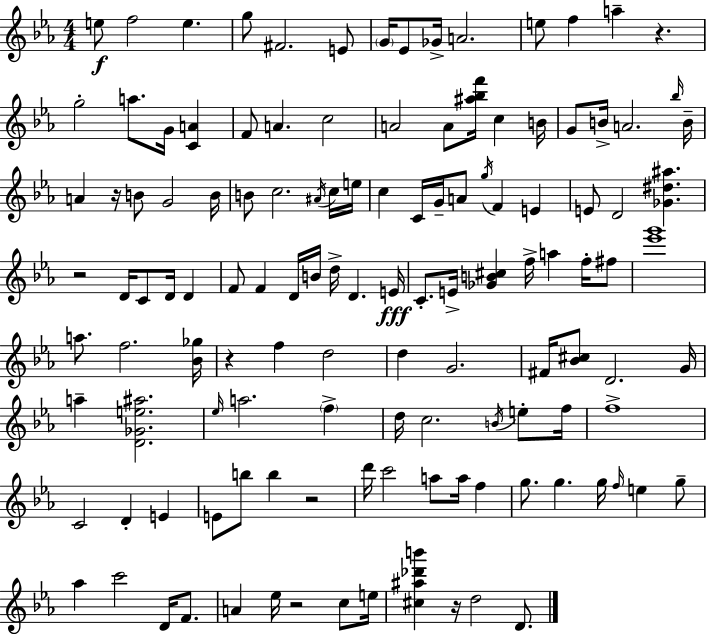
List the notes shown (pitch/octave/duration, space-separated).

E5/e F5/h E5/q. G5/e F#4/h. E4/e G4/s Eb4/e Gb4/s A4/h. E5/e F5/q A5/q R/q. G5/h A5/e. G4/s [C4,A4]/q F4/e A4/q. C5/h A4/h A4/e [A#5,Bb5,F6]/s C5/q B4/s G4/e B4/s A4/h. {Bb5/s} B4/s A4/q R/s B4/e G4/h B4/s B4/e C5/h. {A#4/s} C5/s E5/s C5/q C4/s G4/s A4/e {G5/s} F4/q E4/q E4/e D4/h [Gb4,D#5,A#5]/q. R/h D4/s C4/e D4/s D4/q F4/e F4/q D4/s B4/s D5/s D4/q. E4/s C4/e. E4/s [Gb4,B4,C#5]/q F5/s A5/q F5/s F#5/e [Eb6,G6]/w A5/e. F5/h. [Bb4,Gb5]/s R/q F5/q D5/h D5/q G4/h. F#4/s [Bb4,C#5]/e D4/h. G4/s A5/q [D4,Gb4,E5,A#5]/h. {Eb5/s} A5/h. F5/q D5/s C5/h. {B4/s} E5/e F5/s F5/w C4/h D4/q E4/q E4/e B5/e B5/q R/h D6/s C6/h A5/e A5/s F5/q G5/e. G5/q. G5/s {F5/s} E5/q G5/e Ab5/q C6/h D4/s F4/e. A4/q Eb5/s R/h C5/e E5/s [C#5,A#5,Db6,B6]/q R/s D5/h D4/e.